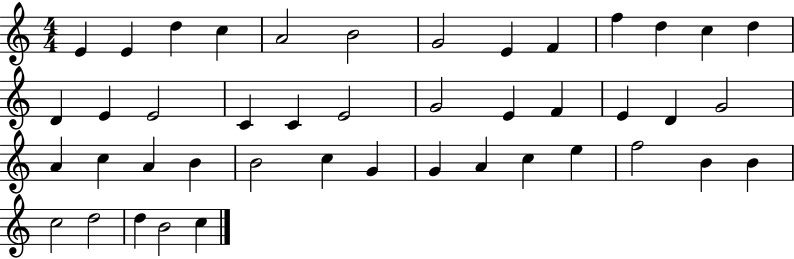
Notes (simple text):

E4/q E4/q D5/q C5/q A4/h B4/h G4/h E4/q F4/q F5/q D5/q C5/q D5/q D4/q E4/q E4/h C4/q C4/q E4/h G4/h E4/q F4/q E4/q D4/q G4/h A4/q C5/q A4/q B4/q B4/h C5/q G4/q G4/q A4/q C5/q E5/q F5/h B4/q B4/q C5/h D5/h D5/q B4/h C5/q